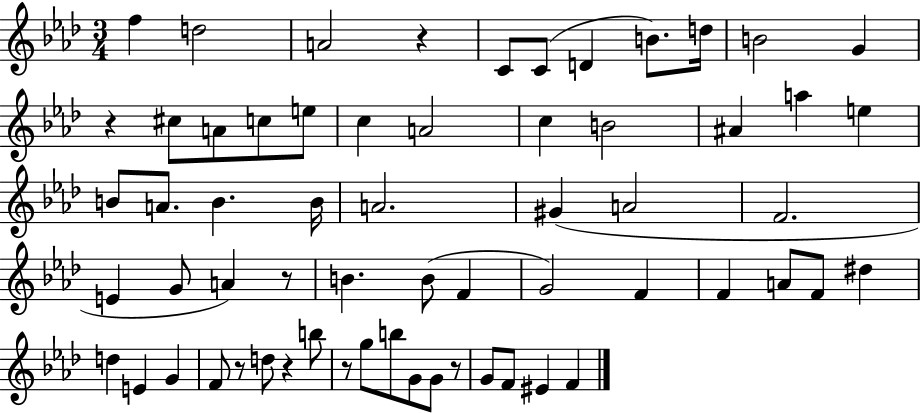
{
  \clef treble
  \numericTimeSignature
  \time 3/4
  \key aes \major
  f''4 d''2 | a'2 r4 | c'8 c'8( d'4 b'8.) d''16 | b'2 g'4 | \break r4 cis''8 a'8 c''8 e''8 | c''4 a'2 | c''4 b'2 | ais'4 a''4 e''4 | \break b'8 a'8. b'4. b'16 | a'2. | gis'4( a'2 | f'2. | \break e'4 g'8 a'4) r8 | b'4. b'8( f'4 | g'2) f'4 | f'4 a'8 f'8 dis''4 | \break d''4 e'4 g'4 | f'8 r8 d''8 r4 b''8 | r8 g''8 b''8 g'8 g'8 r8 | g'8 f'8 eis'4 f'4 | \break \bar "|."
}